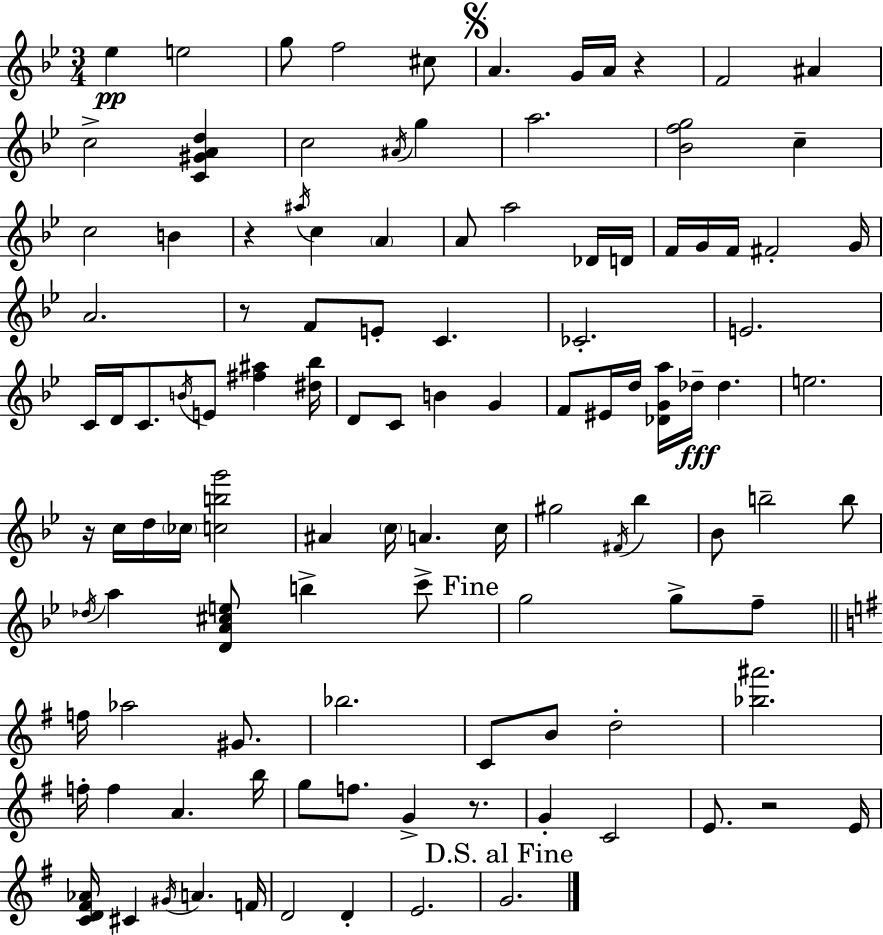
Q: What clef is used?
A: treble